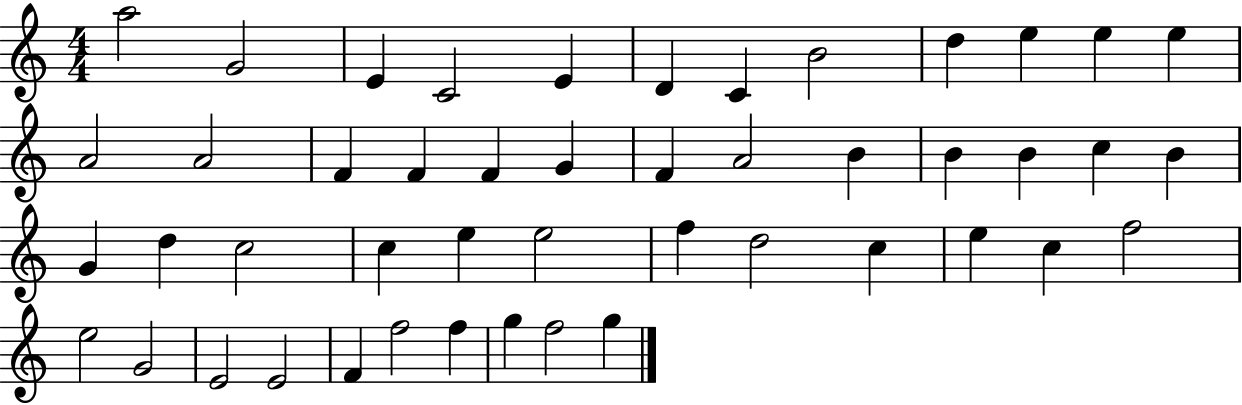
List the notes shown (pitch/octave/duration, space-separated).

A5/h G4/h E4/q C4/h E4/q D4/q C4/q B4/h D5/q E5/q E5/q E5/q A4/h A4/h F4/q F4/q F4/q G4/q F4/q A4/h B4/q B4/q B4/q C5/q B4/q G4/q D5/q C5/h C5/q E5/q E5/h F5/q D5/h C5/q E5/q C5/q F5/h E5/h G4/h E4/h E4/h F4/q F5/h F5/q G5/q F5/h G5/q